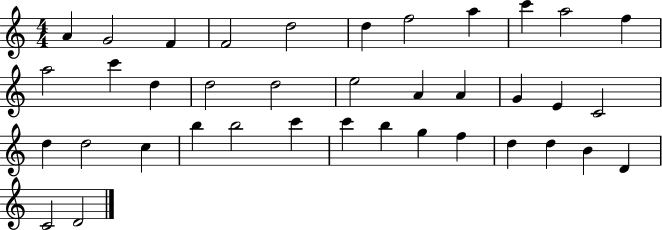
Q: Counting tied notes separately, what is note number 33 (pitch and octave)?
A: D5